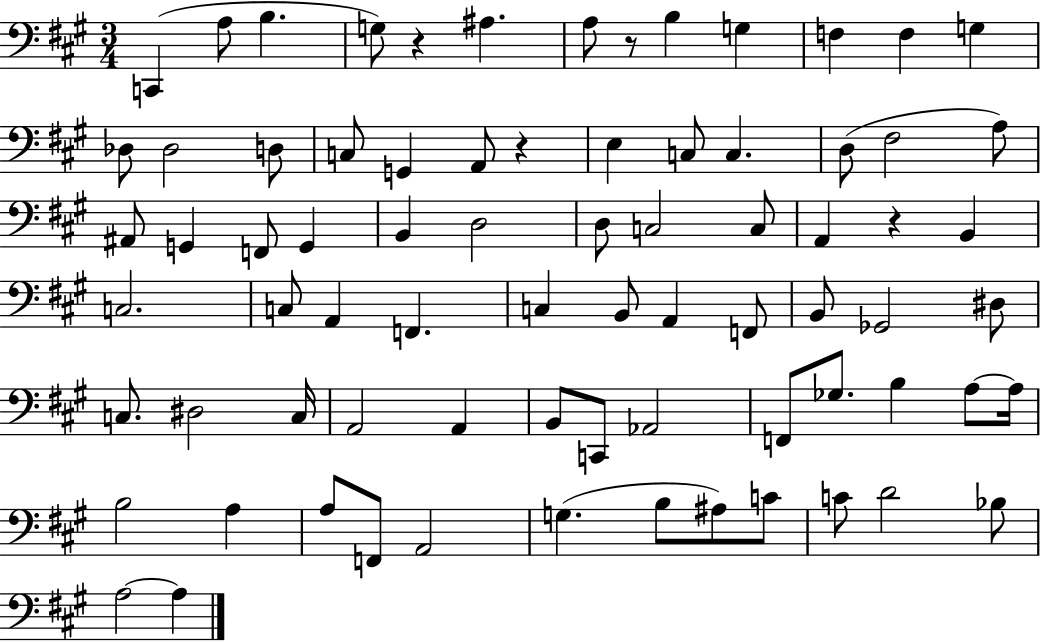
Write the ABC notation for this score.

X:1
T:
M:3/4
L:1/8
K:A clef=bass
(=C,,2 A, B,3 | =G,) z2 ^A,3 | A, z B,2 =G,2 | =F,2 =F,2 =G,2 |
_D, _D,4 =D, | =C, =G,,2 A,, z2 | E,2 =C, =C,3 | (D, F,4 A,) |
^A,, =G,,2 =F,, =G,,2 | B,,2 D,4 | D, =C,4 =C, | A,,2 z2 B,,2 |
=C,6 | =C, A,,2 =F,,3 | =C,2 B,, A,,2 =F,, | B,, _G,,4 ^D, |
=C,3/2 ^D,4 =C,/2 | A,,4 A,,2 | B,, =C,, _A,,4 | =F,, _G,3/2 B,2 A,- A,/2 |
B,4 A,2 | A, =F,, A,,4 | (=G,3 B, ^A,) =C | =C D4 _B, |
A,4- A,2 |]